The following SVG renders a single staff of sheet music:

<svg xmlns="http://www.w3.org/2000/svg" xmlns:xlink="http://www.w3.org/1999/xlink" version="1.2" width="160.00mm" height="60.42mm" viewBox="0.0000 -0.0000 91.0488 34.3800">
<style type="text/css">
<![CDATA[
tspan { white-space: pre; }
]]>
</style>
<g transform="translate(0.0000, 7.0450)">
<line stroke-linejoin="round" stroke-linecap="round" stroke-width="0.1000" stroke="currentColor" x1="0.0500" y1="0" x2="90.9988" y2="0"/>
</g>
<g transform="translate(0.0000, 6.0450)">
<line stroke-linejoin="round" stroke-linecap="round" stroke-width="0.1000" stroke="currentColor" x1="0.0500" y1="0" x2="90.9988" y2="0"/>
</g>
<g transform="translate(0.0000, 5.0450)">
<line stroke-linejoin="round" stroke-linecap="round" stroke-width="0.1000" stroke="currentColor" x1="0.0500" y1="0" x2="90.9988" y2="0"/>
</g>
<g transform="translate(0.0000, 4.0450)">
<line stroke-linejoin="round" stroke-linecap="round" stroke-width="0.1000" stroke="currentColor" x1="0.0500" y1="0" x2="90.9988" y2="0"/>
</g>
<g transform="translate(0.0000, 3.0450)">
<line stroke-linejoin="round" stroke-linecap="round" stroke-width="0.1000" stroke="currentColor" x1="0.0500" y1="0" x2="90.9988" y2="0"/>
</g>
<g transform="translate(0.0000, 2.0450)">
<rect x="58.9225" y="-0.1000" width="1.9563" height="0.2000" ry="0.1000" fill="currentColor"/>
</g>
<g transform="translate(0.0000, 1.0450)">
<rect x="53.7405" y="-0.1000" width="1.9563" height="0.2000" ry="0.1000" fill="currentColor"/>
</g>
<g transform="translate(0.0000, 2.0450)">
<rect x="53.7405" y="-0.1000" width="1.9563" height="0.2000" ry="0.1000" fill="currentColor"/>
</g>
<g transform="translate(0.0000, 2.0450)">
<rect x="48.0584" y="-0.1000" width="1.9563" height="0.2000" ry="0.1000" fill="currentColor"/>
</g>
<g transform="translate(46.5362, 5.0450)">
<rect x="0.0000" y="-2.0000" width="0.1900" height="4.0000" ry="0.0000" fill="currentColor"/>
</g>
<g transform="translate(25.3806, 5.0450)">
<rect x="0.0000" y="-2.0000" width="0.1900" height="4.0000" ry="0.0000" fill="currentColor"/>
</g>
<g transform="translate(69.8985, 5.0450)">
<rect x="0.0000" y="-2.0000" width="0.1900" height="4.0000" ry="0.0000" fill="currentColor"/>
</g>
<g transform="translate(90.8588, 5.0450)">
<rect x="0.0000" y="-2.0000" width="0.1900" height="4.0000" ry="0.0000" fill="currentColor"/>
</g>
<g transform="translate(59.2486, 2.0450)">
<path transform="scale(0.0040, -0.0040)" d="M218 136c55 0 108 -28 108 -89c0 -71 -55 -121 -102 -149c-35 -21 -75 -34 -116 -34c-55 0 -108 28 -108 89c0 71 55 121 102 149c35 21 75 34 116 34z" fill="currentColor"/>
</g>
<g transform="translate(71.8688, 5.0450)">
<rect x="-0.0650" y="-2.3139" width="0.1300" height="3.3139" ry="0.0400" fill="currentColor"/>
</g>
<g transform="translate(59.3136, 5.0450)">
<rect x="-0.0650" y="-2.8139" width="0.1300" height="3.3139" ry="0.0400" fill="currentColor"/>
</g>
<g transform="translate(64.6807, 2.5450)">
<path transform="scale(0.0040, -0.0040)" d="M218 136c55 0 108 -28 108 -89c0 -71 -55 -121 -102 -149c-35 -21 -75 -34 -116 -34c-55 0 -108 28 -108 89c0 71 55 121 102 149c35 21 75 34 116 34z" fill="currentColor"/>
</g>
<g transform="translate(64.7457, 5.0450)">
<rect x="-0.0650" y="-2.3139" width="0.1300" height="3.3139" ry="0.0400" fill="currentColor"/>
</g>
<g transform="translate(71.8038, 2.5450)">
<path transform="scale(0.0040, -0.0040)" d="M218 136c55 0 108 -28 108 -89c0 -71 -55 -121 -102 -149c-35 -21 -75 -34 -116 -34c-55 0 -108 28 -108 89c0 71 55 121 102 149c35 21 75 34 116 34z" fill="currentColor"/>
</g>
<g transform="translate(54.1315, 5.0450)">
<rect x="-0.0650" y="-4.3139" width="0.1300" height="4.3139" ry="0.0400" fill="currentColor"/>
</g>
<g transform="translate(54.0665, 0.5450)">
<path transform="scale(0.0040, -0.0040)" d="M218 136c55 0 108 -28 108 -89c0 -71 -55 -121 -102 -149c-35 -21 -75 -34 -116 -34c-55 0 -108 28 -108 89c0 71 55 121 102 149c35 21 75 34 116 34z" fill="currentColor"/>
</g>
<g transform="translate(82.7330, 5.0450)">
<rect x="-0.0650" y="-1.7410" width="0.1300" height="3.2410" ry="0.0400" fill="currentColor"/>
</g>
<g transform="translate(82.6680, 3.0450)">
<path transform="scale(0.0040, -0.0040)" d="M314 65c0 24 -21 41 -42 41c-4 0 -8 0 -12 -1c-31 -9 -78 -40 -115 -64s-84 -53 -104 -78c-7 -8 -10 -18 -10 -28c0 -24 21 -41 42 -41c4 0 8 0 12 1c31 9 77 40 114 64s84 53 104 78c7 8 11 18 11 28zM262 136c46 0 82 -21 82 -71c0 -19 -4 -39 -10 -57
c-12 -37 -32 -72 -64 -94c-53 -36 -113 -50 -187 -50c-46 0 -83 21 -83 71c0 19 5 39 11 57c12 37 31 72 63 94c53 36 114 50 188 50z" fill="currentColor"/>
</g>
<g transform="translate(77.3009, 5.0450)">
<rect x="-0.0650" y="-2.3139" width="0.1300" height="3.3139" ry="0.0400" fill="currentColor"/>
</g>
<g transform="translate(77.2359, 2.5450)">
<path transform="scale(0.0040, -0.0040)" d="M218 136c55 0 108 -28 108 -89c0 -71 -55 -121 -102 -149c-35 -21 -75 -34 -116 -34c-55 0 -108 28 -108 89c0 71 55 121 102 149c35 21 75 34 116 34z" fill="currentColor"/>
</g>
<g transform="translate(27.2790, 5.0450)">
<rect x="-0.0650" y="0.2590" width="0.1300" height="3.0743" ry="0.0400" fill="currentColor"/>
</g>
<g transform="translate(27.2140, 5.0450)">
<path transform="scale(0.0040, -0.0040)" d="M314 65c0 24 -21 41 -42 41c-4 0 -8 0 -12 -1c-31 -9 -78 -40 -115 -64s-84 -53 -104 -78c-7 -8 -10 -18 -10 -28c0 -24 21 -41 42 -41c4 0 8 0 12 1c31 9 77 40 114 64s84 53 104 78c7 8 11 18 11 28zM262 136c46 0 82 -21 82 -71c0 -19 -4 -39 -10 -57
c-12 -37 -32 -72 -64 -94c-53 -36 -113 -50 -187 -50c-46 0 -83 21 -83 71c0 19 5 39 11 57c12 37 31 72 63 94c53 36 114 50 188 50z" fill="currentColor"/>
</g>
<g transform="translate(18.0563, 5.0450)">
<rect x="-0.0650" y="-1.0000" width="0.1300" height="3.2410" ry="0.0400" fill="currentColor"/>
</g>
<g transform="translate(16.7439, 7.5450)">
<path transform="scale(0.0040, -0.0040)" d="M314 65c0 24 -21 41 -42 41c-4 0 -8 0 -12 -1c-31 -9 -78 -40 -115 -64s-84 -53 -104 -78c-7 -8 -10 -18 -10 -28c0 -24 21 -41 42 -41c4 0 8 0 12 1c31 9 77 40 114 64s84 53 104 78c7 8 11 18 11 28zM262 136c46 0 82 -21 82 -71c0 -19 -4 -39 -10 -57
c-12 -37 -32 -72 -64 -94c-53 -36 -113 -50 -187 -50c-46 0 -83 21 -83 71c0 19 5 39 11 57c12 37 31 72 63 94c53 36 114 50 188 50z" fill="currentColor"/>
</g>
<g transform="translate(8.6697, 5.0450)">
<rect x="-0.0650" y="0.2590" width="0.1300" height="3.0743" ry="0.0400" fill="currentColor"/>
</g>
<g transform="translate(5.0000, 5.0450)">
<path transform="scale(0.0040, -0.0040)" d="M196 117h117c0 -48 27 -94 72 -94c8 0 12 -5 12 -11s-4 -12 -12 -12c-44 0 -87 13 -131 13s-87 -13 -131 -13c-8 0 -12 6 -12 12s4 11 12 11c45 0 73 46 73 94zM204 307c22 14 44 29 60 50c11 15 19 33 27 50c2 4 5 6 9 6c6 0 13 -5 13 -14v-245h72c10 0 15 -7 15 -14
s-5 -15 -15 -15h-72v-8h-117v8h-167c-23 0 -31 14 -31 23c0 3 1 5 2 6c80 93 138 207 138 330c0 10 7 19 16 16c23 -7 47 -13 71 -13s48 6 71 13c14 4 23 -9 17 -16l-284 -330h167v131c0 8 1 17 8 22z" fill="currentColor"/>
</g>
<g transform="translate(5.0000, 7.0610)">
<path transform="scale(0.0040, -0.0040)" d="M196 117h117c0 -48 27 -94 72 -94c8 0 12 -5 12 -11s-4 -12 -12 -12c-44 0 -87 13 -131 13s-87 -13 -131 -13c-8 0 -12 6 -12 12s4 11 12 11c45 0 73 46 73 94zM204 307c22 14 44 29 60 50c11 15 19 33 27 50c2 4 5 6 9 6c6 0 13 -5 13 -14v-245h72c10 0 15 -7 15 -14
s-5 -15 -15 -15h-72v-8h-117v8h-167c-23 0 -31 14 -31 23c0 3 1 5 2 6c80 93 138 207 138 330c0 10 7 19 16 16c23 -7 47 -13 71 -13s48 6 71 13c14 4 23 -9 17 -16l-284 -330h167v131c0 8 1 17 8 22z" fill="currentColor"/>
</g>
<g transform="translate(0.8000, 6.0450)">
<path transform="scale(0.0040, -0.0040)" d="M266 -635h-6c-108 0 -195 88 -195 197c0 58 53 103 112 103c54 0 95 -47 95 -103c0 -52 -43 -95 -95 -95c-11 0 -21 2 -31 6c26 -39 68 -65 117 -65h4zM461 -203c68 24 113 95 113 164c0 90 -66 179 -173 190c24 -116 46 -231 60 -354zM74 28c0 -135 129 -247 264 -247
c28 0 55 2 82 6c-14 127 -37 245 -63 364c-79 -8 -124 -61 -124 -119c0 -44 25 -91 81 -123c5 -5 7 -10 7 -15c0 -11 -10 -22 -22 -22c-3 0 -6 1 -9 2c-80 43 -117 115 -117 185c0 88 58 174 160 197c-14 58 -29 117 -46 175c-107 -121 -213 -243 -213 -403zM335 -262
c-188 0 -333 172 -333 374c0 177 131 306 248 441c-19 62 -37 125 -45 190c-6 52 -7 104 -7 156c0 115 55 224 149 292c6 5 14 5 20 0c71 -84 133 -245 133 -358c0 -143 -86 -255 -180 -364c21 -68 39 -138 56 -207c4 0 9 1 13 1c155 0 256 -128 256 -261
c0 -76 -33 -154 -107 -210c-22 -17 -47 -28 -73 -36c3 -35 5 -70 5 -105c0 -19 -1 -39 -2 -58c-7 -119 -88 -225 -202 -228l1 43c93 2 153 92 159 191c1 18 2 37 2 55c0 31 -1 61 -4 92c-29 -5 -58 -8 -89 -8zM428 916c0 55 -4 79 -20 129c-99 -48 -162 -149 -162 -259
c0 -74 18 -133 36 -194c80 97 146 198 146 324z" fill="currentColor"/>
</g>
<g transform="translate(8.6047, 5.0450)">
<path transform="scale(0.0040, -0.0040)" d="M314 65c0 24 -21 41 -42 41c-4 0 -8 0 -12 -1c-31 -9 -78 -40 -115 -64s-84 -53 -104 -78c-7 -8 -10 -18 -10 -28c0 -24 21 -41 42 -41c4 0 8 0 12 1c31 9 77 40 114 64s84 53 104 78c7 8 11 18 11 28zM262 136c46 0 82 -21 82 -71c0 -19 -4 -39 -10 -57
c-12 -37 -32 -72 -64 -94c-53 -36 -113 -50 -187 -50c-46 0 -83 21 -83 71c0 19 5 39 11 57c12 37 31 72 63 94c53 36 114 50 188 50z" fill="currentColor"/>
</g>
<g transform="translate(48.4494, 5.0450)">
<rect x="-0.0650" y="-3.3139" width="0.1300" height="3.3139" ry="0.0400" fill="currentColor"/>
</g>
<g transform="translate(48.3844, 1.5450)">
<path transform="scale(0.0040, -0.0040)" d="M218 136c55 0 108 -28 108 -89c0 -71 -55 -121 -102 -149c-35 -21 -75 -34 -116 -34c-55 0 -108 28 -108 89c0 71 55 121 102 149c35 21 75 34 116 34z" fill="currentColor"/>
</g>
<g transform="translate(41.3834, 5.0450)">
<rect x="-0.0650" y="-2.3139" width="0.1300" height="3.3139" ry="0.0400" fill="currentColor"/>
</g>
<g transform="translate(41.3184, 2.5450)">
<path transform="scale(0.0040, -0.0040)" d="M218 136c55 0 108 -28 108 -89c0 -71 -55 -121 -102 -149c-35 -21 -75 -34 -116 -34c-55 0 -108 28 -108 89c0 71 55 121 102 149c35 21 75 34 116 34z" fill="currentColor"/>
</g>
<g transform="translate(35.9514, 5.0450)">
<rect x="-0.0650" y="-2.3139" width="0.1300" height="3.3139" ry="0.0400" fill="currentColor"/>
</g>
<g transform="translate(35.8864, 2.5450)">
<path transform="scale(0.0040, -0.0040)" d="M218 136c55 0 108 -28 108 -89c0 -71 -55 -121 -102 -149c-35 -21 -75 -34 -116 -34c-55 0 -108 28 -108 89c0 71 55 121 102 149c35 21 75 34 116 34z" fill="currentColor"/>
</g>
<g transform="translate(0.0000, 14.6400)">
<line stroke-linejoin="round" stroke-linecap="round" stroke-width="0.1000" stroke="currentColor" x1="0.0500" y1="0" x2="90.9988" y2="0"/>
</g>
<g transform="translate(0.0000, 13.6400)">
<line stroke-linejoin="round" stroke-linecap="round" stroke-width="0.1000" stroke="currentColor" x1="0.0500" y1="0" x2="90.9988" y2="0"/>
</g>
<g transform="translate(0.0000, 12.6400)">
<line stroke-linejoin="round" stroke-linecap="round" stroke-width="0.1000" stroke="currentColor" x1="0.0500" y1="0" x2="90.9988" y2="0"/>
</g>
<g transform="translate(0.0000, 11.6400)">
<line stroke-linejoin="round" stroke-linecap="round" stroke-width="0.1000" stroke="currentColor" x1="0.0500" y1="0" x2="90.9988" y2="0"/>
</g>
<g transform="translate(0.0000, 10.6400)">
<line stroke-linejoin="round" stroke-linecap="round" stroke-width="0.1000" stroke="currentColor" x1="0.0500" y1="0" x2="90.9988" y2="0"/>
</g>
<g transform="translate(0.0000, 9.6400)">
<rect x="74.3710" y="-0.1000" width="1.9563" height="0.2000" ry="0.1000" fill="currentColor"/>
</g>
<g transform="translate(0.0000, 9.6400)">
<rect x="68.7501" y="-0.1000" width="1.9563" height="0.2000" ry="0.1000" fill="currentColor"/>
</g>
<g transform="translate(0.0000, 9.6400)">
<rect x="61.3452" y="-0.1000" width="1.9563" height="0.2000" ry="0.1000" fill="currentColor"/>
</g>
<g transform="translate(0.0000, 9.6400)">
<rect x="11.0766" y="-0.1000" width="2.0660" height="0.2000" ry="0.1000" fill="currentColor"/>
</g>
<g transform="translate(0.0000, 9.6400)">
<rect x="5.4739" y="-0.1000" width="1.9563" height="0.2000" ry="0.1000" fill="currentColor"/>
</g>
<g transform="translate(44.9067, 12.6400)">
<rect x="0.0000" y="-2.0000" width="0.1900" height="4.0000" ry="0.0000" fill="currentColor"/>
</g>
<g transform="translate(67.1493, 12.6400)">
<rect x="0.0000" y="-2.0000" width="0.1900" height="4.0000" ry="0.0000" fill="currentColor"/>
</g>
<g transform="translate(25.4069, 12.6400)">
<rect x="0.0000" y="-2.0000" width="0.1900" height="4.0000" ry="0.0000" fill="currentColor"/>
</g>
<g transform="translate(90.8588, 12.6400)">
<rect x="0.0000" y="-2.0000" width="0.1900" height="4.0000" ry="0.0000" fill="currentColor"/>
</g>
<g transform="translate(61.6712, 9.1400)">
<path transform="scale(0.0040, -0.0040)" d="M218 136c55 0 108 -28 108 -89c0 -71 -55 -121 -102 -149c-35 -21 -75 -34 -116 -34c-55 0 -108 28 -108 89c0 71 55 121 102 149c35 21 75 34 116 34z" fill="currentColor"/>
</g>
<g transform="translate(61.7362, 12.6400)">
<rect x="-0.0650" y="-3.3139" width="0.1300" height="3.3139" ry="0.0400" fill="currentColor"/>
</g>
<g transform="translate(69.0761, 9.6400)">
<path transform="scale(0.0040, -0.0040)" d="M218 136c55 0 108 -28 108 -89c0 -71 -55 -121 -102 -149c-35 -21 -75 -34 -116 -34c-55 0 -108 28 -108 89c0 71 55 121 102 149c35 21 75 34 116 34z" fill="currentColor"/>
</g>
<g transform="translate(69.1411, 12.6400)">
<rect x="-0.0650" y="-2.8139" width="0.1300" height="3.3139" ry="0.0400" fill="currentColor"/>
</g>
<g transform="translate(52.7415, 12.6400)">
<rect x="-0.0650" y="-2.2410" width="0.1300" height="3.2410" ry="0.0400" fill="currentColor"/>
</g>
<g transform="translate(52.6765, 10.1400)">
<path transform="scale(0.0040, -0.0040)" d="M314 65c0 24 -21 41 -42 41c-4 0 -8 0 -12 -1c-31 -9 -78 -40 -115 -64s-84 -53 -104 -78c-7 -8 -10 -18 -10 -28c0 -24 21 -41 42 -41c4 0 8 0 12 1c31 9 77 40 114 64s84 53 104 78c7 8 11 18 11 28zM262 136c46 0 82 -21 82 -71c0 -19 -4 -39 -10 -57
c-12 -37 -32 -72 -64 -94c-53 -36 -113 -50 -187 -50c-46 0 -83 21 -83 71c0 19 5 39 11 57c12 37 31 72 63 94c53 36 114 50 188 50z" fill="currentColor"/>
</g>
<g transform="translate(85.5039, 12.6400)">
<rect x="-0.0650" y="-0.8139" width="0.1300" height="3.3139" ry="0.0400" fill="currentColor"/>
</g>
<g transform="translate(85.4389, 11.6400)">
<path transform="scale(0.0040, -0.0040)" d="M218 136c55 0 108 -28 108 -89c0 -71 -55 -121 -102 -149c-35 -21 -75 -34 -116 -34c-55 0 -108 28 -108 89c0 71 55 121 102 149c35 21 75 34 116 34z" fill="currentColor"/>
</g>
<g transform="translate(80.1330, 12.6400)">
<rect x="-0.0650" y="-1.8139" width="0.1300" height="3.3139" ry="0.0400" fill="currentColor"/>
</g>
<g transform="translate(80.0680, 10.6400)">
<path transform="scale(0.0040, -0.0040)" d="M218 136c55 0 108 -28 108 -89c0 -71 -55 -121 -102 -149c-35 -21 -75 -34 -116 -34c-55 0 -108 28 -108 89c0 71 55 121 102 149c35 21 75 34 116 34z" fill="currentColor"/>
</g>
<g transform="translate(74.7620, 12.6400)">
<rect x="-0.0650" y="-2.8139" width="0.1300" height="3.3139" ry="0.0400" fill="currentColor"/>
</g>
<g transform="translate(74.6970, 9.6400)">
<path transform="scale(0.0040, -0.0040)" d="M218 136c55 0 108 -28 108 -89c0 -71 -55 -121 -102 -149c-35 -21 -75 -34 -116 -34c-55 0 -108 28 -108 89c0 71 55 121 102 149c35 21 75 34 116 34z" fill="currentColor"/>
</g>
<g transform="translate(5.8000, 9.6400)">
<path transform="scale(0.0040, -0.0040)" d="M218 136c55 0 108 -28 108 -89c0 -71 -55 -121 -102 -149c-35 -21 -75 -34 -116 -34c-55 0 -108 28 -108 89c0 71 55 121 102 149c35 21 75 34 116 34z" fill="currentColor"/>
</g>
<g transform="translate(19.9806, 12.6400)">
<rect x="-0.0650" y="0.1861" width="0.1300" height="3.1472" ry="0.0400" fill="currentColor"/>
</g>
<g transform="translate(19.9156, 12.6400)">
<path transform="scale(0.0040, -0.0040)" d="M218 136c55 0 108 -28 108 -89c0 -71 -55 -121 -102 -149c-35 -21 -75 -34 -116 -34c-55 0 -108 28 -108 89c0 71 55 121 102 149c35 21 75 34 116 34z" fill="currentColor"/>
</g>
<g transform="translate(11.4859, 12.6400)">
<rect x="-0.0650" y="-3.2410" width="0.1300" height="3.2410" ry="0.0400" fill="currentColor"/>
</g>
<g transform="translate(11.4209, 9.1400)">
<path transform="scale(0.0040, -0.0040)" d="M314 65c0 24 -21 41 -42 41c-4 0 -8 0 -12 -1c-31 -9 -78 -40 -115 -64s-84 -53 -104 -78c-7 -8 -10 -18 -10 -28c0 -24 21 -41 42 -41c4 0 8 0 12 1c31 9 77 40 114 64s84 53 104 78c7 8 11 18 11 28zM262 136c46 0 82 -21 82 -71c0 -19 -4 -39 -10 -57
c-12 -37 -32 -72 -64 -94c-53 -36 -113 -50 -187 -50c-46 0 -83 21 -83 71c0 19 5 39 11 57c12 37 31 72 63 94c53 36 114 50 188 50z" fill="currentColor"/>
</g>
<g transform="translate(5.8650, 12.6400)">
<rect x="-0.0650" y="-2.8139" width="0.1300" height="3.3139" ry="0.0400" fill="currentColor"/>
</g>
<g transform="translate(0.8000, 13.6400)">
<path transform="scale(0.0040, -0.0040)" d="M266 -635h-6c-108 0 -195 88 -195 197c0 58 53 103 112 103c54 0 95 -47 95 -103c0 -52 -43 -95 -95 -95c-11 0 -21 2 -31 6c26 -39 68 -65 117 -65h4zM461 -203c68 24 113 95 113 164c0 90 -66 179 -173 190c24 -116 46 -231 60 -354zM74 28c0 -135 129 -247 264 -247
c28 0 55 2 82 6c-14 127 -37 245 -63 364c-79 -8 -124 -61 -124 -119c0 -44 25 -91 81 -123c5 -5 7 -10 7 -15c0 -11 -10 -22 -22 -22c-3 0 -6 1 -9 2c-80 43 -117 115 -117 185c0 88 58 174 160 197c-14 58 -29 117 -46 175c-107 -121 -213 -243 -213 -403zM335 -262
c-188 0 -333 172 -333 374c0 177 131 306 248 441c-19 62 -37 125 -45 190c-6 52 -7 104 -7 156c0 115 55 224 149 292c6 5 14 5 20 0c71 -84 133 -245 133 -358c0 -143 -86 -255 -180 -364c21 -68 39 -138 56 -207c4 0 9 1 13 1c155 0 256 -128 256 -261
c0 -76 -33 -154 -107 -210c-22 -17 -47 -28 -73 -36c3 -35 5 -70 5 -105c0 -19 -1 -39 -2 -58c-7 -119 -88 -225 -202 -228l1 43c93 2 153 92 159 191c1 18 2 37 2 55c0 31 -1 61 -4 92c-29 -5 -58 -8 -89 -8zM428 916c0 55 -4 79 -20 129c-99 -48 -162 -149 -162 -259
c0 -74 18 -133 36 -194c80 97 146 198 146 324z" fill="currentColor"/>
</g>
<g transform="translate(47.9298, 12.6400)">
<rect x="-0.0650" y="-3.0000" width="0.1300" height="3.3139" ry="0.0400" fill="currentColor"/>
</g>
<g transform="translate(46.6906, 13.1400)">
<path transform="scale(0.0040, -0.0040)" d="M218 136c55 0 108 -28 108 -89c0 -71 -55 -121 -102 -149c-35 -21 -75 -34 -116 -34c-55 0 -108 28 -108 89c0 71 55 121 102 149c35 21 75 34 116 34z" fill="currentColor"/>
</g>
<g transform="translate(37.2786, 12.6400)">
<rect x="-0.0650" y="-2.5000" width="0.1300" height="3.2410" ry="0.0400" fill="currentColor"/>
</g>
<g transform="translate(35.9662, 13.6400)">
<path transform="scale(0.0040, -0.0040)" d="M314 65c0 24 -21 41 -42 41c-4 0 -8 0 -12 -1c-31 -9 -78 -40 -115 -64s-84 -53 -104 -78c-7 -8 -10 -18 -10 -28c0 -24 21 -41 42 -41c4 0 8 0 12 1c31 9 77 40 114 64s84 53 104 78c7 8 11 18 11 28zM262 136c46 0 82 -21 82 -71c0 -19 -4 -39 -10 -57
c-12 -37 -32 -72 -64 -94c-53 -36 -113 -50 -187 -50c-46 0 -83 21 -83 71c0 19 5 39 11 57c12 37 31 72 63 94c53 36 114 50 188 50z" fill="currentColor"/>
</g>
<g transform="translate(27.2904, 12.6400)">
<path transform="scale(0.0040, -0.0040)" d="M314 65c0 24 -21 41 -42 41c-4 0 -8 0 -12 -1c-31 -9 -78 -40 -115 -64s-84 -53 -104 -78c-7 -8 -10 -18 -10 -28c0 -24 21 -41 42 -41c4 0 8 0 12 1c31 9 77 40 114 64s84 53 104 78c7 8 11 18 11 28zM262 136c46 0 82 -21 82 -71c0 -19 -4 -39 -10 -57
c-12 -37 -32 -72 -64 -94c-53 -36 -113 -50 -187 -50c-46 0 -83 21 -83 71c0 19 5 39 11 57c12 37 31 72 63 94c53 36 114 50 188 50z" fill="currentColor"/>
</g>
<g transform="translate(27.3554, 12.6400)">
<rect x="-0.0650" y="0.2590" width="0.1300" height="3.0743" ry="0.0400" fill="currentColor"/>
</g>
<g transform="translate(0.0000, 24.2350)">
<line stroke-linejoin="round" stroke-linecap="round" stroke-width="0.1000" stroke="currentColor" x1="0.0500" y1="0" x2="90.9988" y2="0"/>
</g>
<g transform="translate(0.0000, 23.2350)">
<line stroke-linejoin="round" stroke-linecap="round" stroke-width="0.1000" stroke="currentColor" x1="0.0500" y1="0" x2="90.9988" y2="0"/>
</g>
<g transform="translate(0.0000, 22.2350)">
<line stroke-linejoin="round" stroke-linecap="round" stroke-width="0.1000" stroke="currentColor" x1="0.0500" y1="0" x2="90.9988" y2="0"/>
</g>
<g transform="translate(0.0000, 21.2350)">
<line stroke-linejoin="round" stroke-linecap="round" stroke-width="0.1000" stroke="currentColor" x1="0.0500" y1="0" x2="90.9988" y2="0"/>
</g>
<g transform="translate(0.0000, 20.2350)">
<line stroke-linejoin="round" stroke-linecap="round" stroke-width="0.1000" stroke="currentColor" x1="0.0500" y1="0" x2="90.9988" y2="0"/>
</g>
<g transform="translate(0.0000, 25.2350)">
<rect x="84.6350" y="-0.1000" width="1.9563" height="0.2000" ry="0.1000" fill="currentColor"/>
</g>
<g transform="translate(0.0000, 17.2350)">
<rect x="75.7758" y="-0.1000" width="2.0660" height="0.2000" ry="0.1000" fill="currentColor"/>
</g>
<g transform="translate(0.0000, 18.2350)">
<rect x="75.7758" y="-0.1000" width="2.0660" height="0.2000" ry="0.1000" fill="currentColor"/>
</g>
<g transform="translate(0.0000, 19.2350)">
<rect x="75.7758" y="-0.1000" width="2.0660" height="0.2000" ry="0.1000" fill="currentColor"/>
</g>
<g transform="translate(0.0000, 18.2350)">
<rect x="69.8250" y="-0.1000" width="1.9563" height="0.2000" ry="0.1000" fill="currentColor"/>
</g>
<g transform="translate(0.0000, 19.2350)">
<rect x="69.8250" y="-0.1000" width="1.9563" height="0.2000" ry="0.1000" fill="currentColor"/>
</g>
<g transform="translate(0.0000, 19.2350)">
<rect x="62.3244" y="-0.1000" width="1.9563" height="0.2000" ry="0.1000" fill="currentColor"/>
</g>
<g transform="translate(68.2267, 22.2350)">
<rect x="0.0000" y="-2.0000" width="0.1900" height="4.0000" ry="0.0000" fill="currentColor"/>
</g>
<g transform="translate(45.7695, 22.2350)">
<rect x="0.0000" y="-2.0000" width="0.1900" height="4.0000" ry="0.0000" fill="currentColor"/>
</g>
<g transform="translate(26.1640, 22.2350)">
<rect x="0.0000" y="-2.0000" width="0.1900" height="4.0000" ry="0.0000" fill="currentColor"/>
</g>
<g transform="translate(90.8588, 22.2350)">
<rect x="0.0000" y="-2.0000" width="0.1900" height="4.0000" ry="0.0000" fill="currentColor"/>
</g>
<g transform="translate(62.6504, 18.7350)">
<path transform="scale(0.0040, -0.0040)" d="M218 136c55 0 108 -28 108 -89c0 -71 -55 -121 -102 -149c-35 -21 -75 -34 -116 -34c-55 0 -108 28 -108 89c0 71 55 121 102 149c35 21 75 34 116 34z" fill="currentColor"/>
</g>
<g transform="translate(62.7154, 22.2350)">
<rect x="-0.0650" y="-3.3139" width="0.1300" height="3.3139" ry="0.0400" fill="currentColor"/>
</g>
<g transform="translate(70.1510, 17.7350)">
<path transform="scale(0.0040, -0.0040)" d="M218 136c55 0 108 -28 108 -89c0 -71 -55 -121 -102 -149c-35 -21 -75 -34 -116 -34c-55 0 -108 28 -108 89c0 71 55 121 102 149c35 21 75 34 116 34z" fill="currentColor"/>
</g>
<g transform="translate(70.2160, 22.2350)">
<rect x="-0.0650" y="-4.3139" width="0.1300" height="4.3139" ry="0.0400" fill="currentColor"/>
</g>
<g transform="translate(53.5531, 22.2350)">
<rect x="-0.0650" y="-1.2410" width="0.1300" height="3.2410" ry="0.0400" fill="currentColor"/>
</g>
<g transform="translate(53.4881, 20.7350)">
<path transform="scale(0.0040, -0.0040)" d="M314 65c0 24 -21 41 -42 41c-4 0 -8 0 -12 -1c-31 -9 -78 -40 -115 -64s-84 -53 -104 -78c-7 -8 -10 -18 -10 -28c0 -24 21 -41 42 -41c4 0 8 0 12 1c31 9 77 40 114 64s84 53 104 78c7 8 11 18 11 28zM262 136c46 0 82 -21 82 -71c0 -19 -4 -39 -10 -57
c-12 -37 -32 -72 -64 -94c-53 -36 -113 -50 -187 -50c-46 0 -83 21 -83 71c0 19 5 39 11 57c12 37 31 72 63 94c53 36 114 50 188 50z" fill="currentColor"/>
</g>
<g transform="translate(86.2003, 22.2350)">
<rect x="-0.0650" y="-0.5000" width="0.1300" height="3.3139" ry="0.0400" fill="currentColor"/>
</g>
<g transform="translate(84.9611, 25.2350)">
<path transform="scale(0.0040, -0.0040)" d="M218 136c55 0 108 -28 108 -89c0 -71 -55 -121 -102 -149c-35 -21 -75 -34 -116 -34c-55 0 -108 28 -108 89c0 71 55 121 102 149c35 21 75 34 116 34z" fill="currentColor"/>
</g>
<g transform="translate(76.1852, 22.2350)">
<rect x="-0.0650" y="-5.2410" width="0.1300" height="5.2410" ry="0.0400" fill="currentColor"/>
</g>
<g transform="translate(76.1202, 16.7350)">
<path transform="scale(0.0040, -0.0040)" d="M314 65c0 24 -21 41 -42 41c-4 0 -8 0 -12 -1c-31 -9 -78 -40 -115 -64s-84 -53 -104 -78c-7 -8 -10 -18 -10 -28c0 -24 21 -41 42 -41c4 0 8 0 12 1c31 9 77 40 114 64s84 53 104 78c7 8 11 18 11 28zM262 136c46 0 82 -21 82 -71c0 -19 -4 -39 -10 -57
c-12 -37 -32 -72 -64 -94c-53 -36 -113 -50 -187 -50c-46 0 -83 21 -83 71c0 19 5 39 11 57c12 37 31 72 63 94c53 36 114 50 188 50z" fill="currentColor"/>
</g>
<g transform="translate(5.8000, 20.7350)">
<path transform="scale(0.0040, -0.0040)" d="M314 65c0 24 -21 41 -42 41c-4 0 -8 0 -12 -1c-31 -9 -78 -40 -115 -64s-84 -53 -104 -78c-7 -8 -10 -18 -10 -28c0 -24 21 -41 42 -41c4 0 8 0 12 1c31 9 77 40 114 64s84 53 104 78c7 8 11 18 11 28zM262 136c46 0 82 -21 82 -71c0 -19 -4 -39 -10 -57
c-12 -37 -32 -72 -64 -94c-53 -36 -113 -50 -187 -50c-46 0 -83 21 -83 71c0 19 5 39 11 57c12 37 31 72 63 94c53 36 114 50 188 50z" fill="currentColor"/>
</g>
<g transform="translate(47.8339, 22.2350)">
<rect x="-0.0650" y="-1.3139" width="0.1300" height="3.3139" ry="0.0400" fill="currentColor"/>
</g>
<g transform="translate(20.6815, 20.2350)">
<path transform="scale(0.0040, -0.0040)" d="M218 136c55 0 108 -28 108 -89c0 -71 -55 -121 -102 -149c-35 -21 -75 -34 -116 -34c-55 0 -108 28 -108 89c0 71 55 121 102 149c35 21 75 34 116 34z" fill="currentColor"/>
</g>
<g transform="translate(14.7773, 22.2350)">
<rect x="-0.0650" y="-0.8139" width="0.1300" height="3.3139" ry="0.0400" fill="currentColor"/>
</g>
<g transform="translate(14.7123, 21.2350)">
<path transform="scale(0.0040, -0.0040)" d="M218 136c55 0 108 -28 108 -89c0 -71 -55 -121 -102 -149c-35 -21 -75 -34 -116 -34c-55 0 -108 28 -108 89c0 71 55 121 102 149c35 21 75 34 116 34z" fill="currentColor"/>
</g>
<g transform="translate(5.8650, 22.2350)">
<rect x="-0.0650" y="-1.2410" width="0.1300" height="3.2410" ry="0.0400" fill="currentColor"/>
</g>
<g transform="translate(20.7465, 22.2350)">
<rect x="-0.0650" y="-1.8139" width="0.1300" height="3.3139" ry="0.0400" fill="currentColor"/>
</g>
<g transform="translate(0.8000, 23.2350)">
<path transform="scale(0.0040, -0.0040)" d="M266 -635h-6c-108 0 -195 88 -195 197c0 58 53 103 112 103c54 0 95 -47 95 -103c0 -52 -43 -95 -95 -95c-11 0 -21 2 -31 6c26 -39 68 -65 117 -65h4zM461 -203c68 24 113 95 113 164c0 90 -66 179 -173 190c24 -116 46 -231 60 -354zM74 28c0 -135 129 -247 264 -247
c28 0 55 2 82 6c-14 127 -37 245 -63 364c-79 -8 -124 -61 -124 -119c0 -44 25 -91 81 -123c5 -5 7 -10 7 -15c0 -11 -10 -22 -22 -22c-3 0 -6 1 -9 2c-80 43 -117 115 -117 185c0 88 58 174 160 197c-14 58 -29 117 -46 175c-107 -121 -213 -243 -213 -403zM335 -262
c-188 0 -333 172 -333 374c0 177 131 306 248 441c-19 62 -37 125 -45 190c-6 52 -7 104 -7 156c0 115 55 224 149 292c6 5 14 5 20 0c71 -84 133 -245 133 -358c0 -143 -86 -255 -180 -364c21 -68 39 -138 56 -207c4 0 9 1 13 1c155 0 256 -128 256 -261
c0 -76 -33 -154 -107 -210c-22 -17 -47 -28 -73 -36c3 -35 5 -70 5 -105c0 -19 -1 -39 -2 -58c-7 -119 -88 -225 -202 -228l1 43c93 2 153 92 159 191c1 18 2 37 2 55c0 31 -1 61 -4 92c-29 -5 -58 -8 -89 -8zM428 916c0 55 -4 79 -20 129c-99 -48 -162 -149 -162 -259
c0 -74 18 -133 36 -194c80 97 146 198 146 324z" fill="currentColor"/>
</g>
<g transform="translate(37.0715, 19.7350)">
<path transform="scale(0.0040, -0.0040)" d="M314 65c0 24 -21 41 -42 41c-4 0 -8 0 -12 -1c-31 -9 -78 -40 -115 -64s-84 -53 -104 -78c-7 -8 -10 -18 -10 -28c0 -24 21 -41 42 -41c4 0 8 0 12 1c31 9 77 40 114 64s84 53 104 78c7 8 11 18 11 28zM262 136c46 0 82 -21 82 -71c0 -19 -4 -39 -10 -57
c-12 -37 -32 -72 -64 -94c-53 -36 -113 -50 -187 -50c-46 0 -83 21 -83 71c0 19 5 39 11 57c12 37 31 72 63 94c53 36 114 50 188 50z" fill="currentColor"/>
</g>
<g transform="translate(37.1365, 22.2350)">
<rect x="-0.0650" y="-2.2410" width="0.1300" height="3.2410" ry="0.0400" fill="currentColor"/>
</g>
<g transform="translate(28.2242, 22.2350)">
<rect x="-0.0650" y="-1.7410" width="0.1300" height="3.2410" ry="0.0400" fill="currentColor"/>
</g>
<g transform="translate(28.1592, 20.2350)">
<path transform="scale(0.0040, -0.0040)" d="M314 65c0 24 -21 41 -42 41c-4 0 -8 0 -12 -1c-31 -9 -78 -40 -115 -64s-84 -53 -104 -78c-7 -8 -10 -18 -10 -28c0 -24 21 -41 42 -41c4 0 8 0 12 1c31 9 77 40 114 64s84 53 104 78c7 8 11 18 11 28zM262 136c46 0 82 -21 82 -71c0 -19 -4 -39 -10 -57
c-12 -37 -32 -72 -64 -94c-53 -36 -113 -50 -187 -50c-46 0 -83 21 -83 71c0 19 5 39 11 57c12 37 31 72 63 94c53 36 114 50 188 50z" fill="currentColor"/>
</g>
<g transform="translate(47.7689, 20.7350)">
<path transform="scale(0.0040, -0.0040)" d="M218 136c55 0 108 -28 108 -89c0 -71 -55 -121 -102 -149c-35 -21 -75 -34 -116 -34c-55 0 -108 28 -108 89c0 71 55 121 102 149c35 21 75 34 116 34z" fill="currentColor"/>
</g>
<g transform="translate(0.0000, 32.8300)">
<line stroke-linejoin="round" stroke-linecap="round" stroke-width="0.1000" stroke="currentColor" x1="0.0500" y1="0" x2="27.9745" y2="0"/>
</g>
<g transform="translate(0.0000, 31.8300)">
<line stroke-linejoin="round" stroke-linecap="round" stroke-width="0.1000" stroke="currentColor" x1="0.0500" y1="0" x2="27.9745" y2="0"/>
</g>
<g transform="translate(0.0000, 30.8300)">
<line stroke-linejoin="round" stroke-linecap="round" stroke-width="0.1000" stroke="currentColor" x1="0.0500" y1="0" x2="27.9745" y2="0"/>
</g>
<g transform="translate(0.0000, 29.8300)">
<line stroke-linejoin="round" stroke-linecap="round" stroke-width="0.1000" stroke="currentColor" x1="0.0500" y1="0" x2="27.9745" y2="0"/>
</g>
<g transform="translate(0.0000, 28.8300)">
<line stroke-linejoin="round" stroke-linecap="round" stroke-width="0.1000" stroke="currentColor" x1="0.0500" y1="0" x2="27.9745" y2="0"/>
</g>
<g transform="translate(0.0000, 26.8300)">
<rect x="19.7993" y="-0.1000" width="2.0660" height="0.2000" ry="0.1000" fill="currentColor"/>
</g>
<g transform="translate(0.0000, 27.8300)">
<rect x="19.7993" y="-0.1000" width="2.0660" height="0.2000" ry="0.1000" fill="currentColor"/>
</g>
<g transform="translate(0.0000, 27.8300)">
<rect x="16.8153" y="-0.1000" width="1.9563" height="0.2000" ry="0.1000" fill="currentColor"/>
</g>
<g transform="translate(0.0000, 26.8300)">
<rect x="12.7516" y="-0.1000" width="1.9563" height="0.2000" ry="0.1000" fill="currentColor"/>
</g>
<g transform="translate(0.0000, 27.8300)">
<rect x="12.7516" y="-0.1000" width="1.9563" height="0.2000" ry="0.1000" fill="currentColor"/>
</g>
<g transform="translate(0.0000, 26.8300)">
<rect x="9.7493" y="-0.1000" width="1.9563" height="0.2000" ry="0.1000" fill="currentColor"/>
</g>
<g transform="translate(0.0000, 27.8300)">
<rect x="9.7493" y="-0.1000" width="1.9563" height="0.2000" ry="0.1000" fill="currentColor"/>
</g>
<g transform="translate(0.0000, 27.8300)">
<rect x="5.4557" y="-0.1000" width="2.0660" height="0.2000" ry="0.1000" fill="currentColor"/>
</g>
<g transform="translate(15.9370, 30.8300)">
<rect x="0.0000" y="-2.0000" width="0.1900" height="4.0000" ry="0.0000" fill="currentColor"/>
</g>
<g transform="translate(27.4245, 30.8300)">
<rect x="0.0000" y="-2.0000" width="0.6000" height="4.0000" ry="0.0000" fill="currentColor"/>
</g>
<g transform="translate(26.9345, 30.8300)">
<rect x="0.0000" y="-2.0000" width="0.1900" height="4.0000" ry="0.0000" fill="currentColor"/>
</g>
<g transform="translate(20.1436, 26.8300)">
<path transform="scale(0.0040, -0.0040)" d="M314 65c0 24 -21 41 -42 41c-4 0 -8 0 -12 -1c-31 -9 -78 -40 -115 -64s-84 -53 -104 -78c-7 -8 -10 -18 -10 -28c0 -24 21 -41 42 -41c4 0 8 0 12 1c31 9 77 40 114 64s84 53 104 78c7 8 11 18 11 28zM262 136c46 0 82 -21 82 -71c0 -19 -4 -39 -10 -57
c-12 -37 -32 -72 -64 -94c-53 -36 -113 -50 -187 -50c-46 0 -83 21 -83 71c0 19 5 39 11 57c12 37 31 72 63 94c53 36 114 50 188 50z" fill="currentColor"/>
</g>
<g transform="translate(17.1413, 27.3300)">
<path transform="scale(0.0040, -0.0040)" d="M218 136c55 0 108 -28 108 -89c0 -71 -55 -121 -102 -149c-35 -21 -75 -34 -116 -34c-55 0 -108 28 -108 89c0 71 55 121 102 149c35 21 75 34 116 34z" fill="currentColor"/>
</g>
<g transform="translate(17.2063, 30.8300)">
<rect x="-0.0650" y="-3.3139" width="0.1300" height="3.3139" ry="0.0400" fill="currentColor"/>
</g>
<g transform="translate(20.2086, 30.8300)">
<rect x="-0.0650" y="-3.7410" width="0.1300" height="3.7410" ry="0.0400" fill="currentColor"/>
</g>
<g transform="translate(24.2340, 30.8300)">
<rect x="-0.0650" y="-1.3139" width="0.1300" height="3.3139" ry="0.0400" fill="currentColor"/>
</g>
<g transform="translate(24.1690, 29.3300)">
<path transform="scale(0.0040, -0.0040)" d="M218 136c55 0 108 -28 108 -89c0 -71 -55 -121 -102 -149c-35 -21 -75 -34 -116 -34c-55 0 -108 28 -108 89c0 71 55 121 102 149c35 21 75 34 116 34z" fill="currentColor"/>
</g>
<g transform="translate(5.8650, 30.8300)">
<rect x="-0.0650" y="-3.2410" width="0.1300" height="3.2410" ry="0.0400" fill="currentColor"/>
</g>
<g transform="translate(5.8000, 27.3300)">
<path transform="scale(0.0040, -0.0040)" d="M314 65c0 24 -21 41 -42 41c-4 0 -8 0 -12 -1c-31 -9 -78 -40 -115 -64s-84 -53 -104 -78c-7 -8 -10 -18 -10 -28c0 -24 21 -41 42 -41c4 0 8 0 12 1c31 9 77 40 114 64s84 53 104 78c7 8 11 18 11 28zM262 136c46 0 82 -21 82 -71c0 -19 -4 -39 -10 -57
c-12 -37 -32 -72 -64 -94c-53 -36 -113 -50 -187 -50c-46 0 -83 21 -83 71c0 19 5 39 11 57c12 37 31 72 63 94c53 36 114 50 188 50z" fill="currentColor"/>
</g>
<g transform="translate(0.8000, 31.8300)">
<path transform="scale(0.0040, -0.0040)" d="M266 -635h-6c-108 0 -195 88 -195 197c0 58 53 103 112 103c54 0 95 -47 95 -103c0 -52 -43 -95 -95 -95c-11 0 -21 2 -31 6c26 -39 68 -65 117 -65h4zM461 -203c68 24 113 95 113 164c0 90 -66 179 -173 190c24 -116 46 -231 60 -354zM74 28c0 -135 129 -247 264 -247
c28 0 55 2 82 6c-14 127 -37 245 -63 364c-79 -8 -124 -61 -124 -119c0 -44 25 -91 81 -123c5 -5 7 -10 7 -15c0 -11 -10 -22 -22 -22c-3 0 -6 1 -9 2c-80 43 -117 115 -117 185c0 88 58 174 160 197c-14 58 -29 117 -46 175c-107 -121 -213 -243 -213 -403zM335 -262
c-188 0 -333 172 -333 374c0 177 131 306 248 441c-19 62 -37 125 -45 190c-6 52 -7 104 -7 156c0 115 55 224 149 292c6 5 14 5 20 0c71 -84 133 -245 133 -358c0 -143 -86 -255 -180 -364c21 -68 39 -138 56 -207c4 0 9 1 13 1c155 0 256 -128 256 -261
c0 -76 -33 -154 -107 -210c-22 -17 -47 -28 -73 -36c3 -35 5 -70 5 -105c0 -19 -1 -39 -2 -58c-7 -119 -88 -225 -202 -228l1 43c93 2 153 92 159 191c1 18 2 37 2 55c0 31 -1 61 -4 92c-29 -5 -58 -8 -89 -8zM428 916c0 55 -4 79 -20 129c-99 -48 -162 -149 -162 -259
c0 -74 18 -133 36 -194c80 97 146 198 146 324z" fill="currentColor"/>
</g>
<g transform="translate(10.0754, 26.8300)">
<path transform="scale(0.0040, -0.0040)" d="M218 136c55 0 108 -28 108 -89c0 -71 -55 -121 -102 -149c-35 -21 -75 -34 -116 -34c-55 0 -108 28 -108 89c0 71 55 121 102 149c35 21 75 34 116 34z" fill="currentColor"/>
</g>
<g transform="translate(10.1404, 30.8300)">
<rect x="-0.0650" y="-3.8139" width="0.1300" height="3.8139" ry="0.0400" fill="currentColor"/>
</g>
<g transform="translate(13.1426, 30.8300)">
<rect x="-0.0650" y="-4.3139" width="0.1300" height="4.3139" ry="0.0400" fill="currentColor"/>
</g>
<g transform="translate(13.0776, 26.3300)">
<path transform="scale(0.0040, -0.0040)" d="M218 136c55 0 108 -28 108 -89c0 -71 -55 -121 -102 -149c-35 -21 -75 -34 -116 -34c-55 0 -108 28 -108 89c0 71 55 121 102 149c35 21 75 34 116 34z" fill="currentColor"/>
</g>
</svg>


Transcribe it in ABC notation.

X:1
T:
M:4/4
L:1/8
K:C
B4 D4 | B4 g2 g2 | b2 d'2 a2 g2 | g2 g2 f4 |
a2 b4 B2 | B4 G4 | A2 g4 b2 | a2 a2 f2 d2 |
e4 d2 f2 | f4 g4 | e2 e4 b2 | d'2 f'4 C2 |
b4 c'2 d'2 | b2 c'4 e2 |]